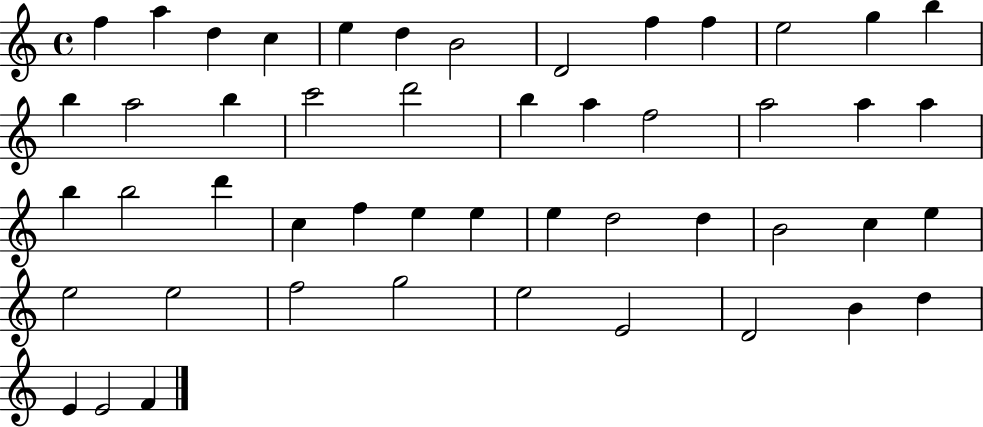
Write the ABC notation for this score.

X:1
T:
M:C
L:1/8
K:C
f2 a2 d2 c2 | e2 d2 B4 | D4 f2 f2 | e4 g2 b2 |
b2 a4 b2 | c'4 d'4 | b2 a2 f4 | a4 a2 a2 |
b2 b4 d'2 | c2 f2 e2 e2 | e2 d4 d2 | B4 c2 e2 |
e4 e4 | f4 g4 | e4 E4 | D4 B2 d2 |
E2 E4 F2 |]